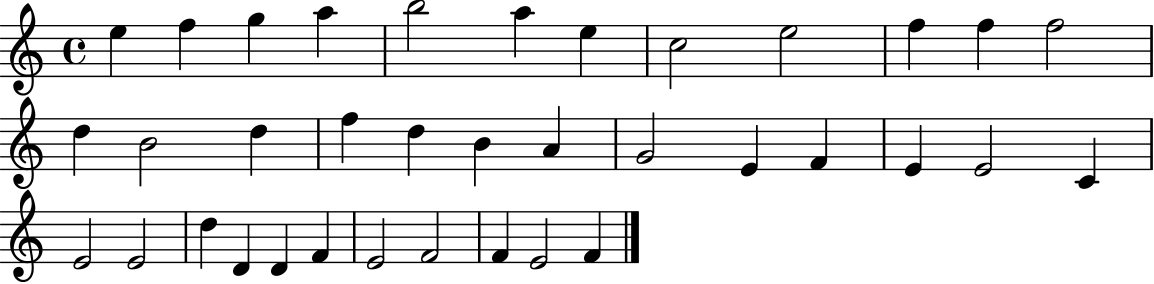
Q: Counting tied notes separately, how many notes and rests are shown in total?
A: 36